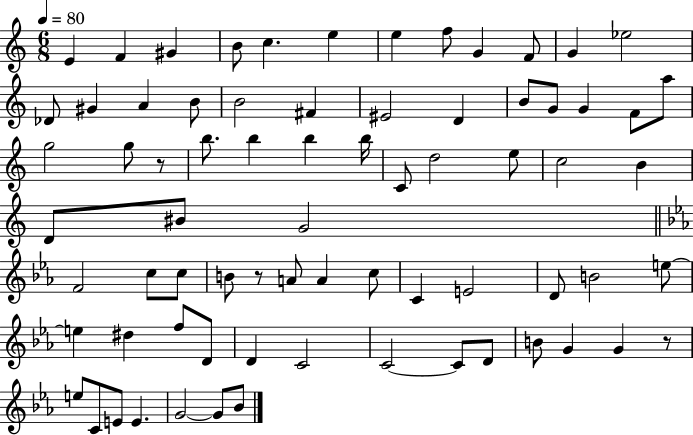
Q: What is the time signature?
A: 6/8